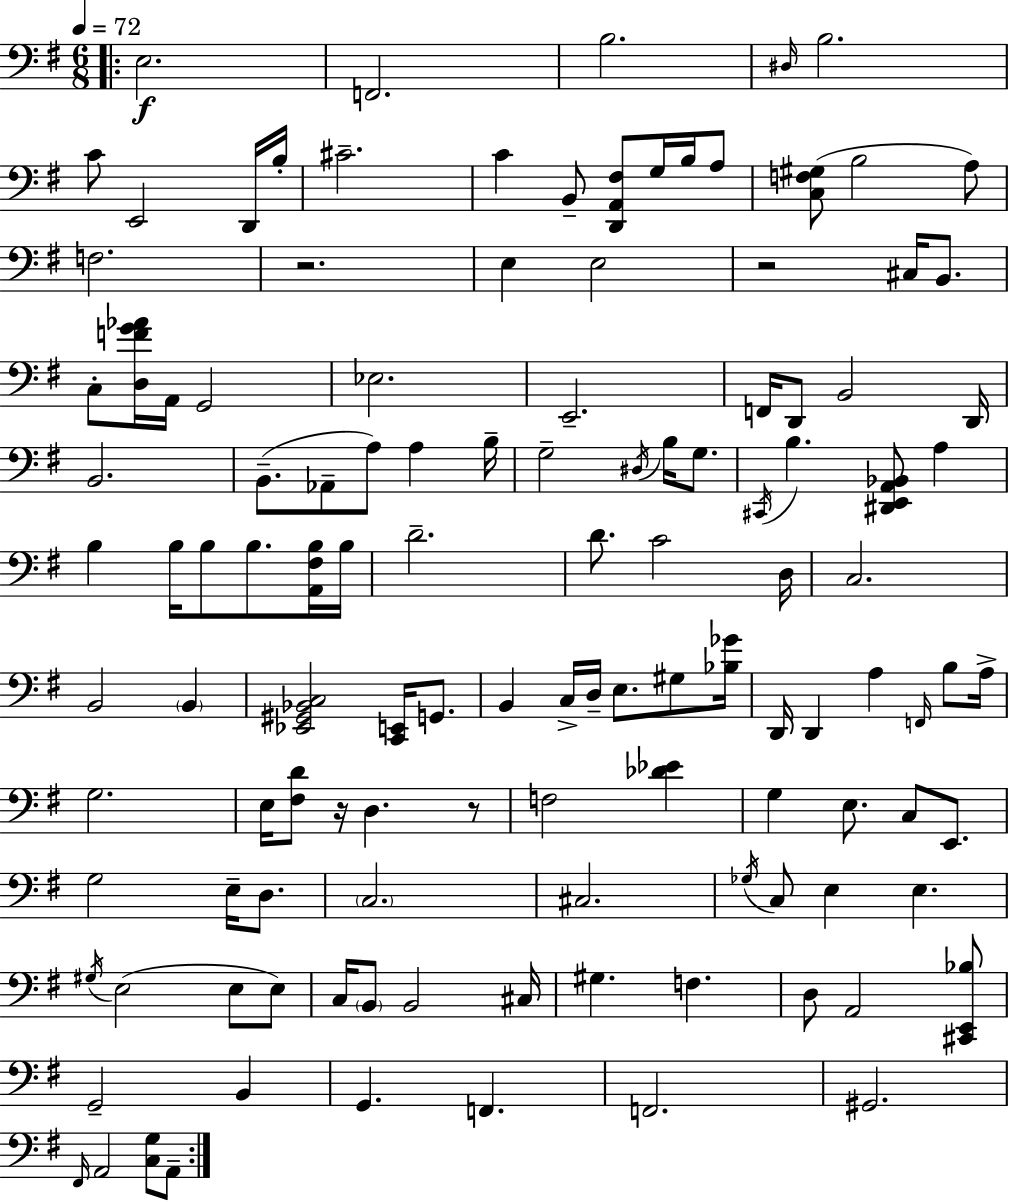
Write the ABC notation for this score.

X:1
T:
M:6/8
L:1/8
Q:1/4=72
K:G clef=bass
|: !f!E,6 | =F,,6 | B,6 | {^D,/2} B,6 |
C E,,4 D,,/2 .B,/2 | !tenuto!^C6 | C2 !tenuto!B,, [D,,A,,F,] G,/2 B,/2 A, | ([C,=F,^G,] B,4 A,) |
=F,6 | z6 | E,2 E,4 | z4 ^C,/2 B,,3/2 |
.C, [D,=FG_A]/2 =A,,/2 G,,4 | _E,6 | !tenuto!E,,6 | =F,,/2 D,, B,,4 D,,/2 |
B,,6 | (!tenuto!B,,3/2 !tenuto!_A,, =A,) =A,2 !tenuto!B,/2 | !tenuto!G,4 {/^D,/2} B,/2 G,3/2 | {/^C,,/2} B,3 [^D,,E,,A,,_B,,] A,2 |
B,2 B,/2 B, B,3/2 [A,,F,B,]/2 B,/2 | !tenuto!D6 | D3/2 C4 D,/2 | C,6 |
B,,4 B,,2 | [_E,,^G,,_B,,C,]4 [C,,=E,,]/2 =G,,3/2 | B,,2 !accent!C,/2 !tenuto!D,/2 E,3/2 ^G, [_B,_G]/2 | D,,/2 D,,2 A,2 {=F,,/2} B, !accent!A,/2 |
G,6 | E,/2 [F,D] z/2 D,3 z | =F,4 [_D_E]2 | G,2 E,3/2 C, E,,3/2 |
G,4 !tenuto!E,/2 D,3/2 | C,6 | ^C,6 | {/_G,/2} C, E,2 E,3 |
{/^G,/2} (E,4 E, E,) | C,/2 B,, B,,4 ^C,/2 | ^G,3 =F,3 | D, A,,4 [^C,,E,,_B,] |
!tenuto!G,,4 B,,2 | G,,3 =F,,3 | =F,,6 | ^G,,6 |
{F,,/2} A,,4 [C,G,] !tenuto!A,, :|